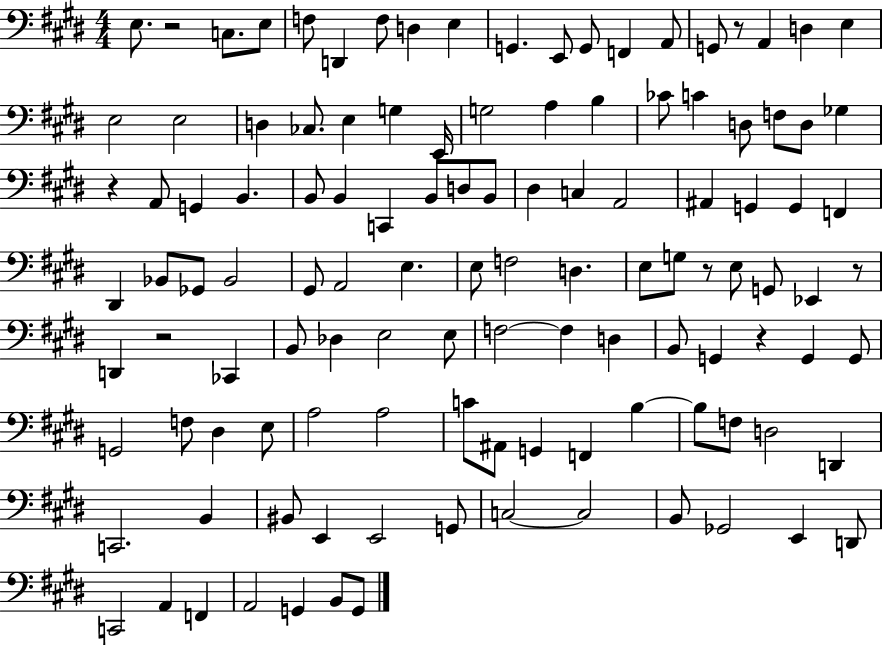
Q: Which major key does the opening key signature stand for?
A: E major